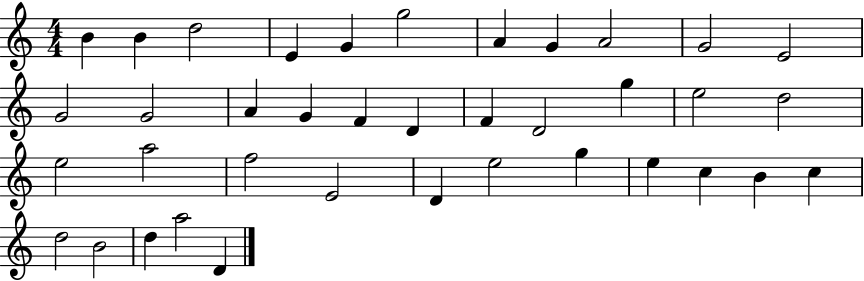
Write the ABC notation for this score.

X:1
T:
M:4/4
L:1/8
K:C
B2 B2 d4 | E2 G2 g4 | A2 G2 A4 | G4 E4 |
G4 G4 | A2 G2 F2 D2 | F2 D4 g2 | e4 d4 |
e4 a4 | f4 E4 | D2 e4 g2 | e2 c2 B2 c2 |
d4 B4 | d2 a4 D2 |]